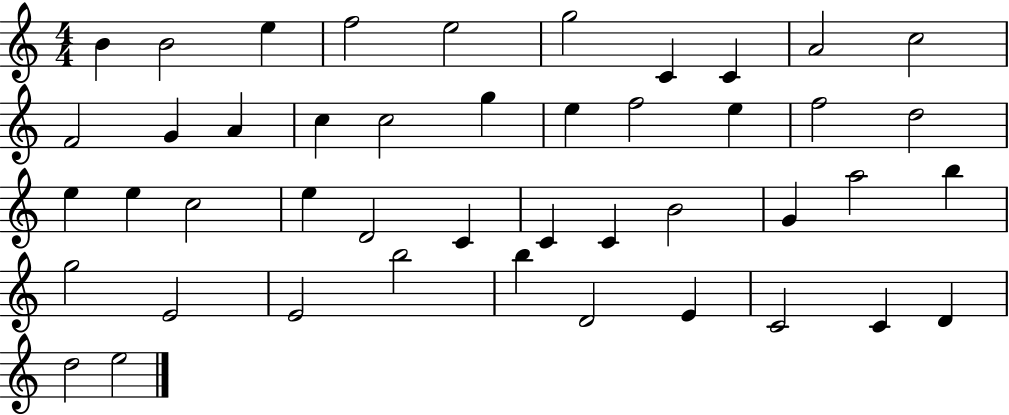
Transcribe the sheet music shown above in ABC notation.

X:1
T:
M:4/4
L:1/8
K:C
B2 B4 e2 | f4 e4 | g4 C2 C2 | A4 c4 |
F4 G2 A2 | c2 c4 g2 | e2 f4 e2 | f4 d4 |
e2 e2 c4 | e2 D4 C2 | C2 C2 B4 | G2 a4 b2 |
g4 E4 | E4 b4 | b2 D4 E2 | C4 C2 D2 |
d4 e4 |]